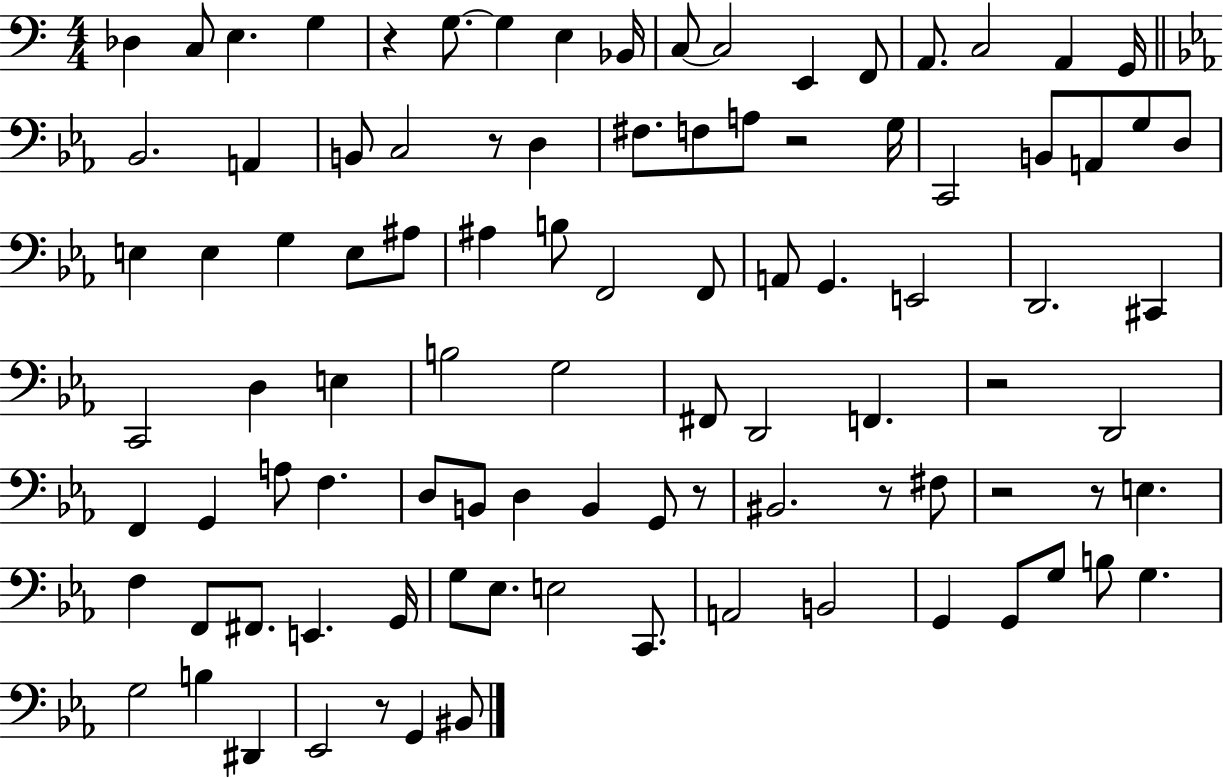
X:1
T:
M:4/4
L:1/8
K:C clef=bass
_D,2 C, E,3 G,2 | z2 G,3/2- G,2 E,2 _B,,/2 | C,- C,4 E,,2 F,, | A,,3/2 C,4 A,,2 G,,/2 ||
K:Eb clef=bass
B,,6 =A,,2 | =B,, C,4 z D,2 | ^F,3/2 =F, =A, z4 G,/2 | C,,4 =B,, =A,, G, D, |
=E,2 =E,2 G,2 =E, ^A, | ^A,2 =B, F,,4 F,, | =A,, G,,3 =E,,4 | D,,6 ^C,,2 |
C,,4 D,2 =E,2 | =B,4 G,4 | ^F,, D,,4 =F,,3 | z4 D,,4 |
F,,2 G,,2 =A, F,3 | D, =B,, D,2 =B,,2 G,, z | ^B,,6 z ^F, | z4 z =E,3 |
F,2 F,, ^F,,3/2 =E,,3 G,,/2 | G, E,3/2 =E,4 C,,3/2 | =A,,4 =B,,4 | G,,2 G,, G, =B, G,3 |
G,4 =B,2 ^D,,2 | E,,4 z G,,2 ^B,, |]